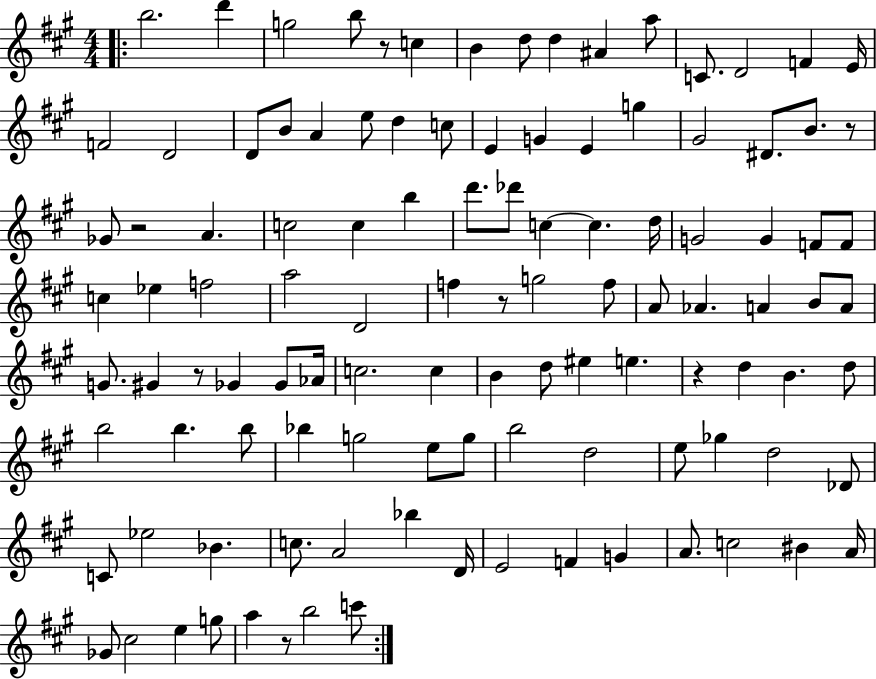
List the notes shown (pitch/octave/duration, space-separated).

B5/h. D6/q G5/h B5/e R/e C5/q B4/q D5/e D5/q A#4/q A5/e C4/e. D4/h F4/q E4/s F4/h D4/h D4/e B4/e A4/q E5/e D5/q C5/e E4/q G4/q E4/q G5/q G#4/h D#4/e. B4/e. R/e Gb4/e R/h A4/q. C5/h C5/q B5/q D6/e. Db6/e C5/q C5/q. D5/s G4/h G4/q F4/e F4/e C5/q Eb5/q F5/h A5/h D4/h F5/q R/e G5/h F5/e A4/e Ab4/q. A4/q B4/e A4/e G4/e. G#4/q R/e Gb4/q Gb4/e Ab4/s C5/h. C5/q B4/q D5/e E#5/q E5/q. R/q D5/q B4/q. D5/e B5/h B5/q. B5/e Bb5/q G5/h E5/e G5/e B5/h D5/h E5/e Gb5/q D5/h Db4/e C4/e Eb5/h Bb4/q. C5/e. A4/h Bb5/q D4/s E4/h F4/q G4/q A4/e. C5/h B#4/q A4/s Gb4/e C#5/h E5/q G5/e A5/q R/e B5/h C6/e